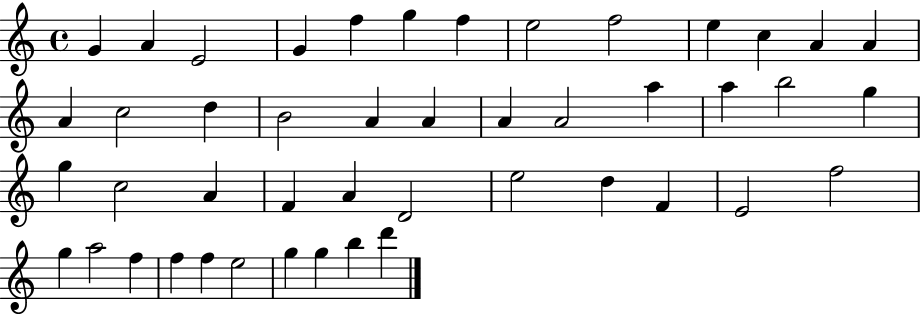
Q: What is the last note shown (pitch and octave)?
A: D6